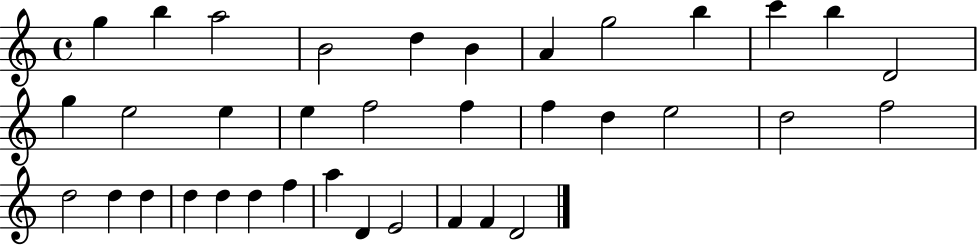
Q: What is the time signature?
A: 4/4